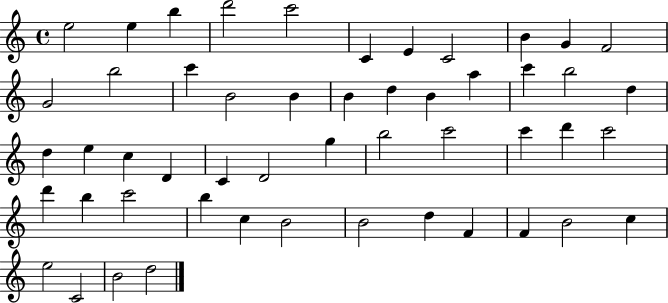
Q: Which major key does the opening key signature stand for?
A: C major